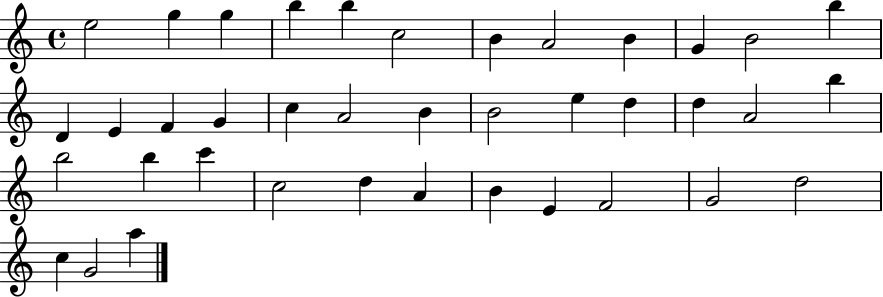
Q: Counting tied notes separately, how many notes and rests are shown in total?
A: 39